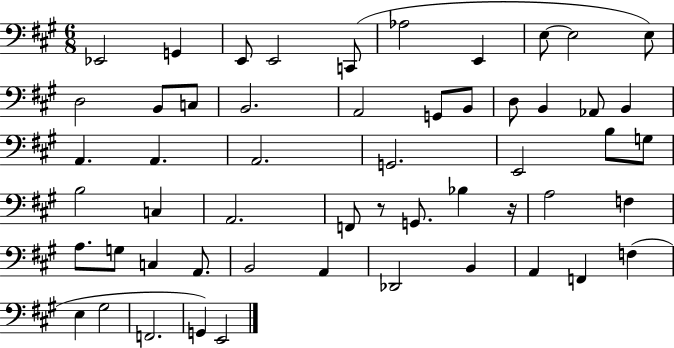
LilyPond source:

{
  \clef bass
  \numericTimeSignature
  \time 6/8
  \key a \major
  ees,2 g,4 | e,8 e,2 c,8( | aes2 e,4 | e8~ e2 e8) | \break d2 b,8 c8 | b,2. | a,2 g,8 b,8 | d8 b,4 aes,8 b,4 | \break a,4. a,4. | a,2. | g,2. | e,2 b8 g8 | \break b2 c4 | a,2. | f,8 r8 g,8. bes4 r16 | a2 f4 | \break a8. g8 c4 a,8. | b,2 a,4 | des,2 b,4 | a,4 f,4 f4( | \break e4 gis2 | f,2. | g,4) e,2 | \bar "|."
}